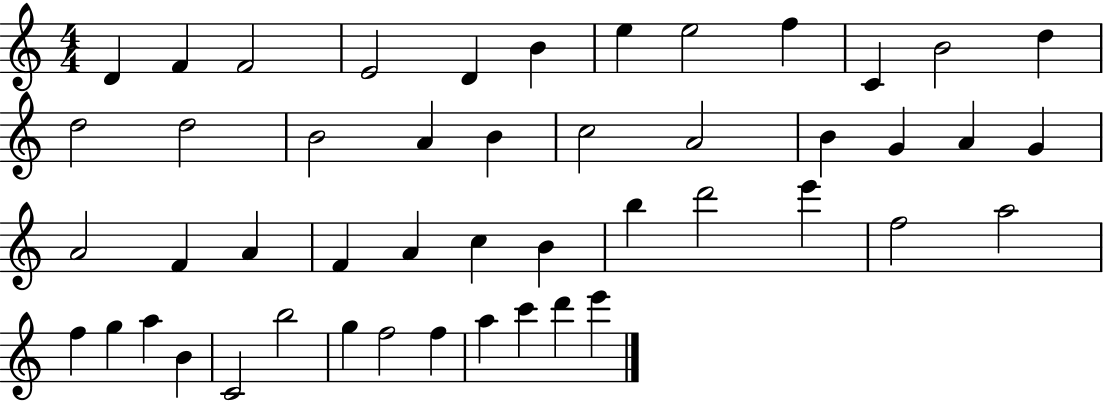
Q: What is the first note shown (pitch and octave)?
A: D4